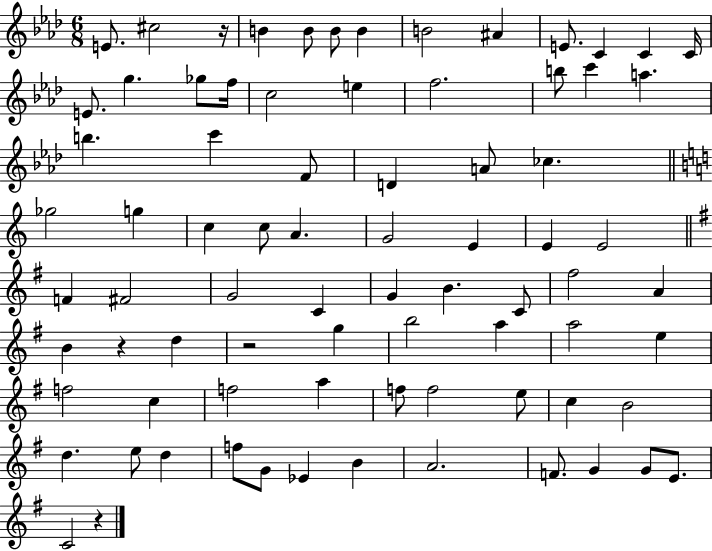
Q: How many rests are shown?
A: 4